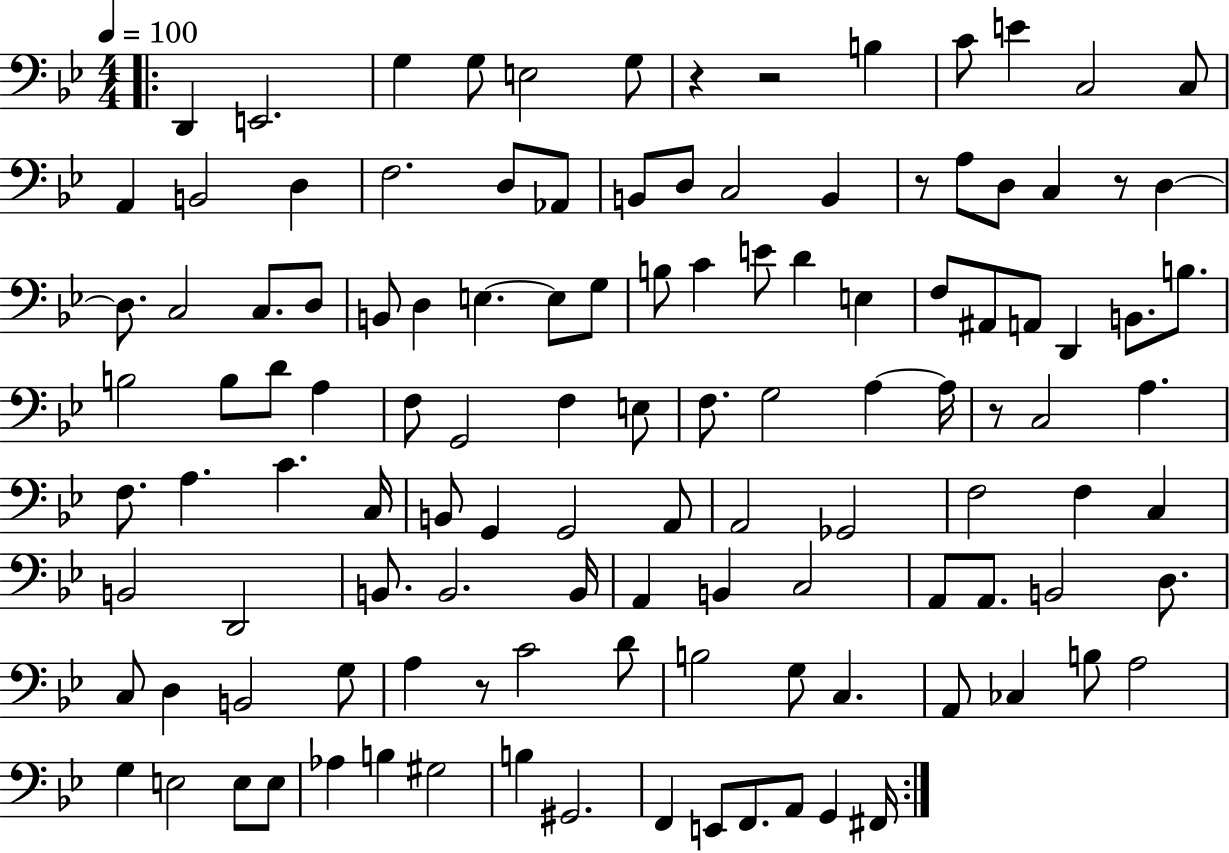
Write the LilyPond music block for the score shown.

{
  \clef bass
  \numericTimeSignature
  \time 4/4
  \key bes \major
  \tempo 4 = 100
  \repeat volta 2 { \bar ".|:" d,4 e,2. | g4 g8 e2 g8 | r4 r2 b4 | c'8 e'4 c2 c8 | \break a,4 b,2 d4 | f2. d8 aes,8 | b,8 d8 c2 b,4 | r8 a8 d8 c4 r8 d4~ | \break d8. c2 c8. d8 | b,8 d4 e4.~ e8 g8 | b8 c'4 e'8 d'4 e4 | f8 ais,8 a,8 d,4 b,8. b8. | \break b2 b8 d'8 a4 | f8 g,2 f4 e8 | f8. g2 a4~ a16 | r8 c2 a4. | \break f8. a4. c'4. c16 | b,8 g,4 g,2 a,8 | a,2 ges,2 | f2 f4 c4 | \break b,2 d,2 | b,8. b,2. b,16 | a,4 b,4 c2 | a,8 a,8. b,2 d8. | \break c8 d4 b,2 g8 | a4 r8 c'2 d'8 | b2 g8 c4. | a,8 ces4 b8 a2 | \break g4 e2 e8 e8 | aes4 b4 gis2 | b4 gis,2. | f,4 e,8 f,8. a,8 g,4 fis,16 | \break }
}